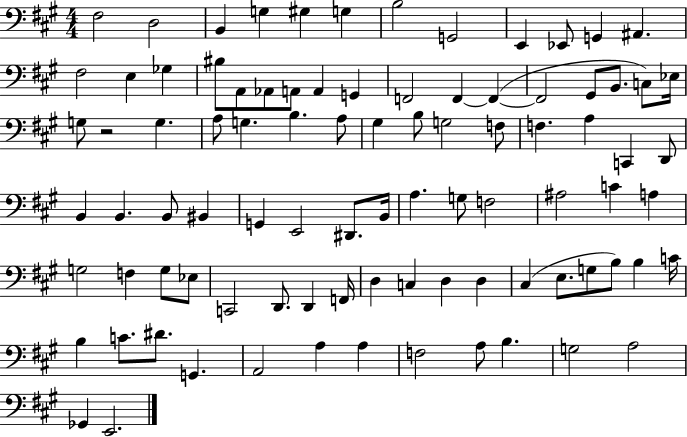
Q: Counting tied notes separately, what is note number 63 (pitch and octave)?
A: D2